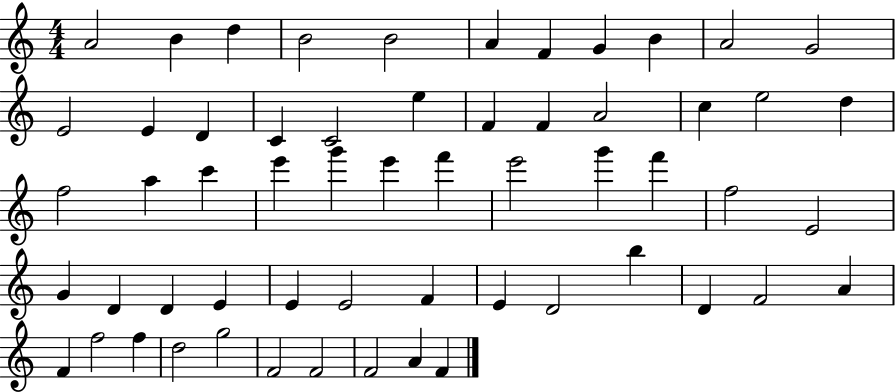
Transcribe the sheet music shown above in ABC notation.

X:1
T:
M:4/4
L:1/8
K:C
A4 B2 d2 | B4 B4 | A2 F2 G2 B2 | A4 G4 |
E4 E2 D2 | C2 C4 e2 | F2 F2 A4 | c2 e4 d2 |
f4 a2 c'2 | e'2 g'2 e'2 f'2 | e'4 g'2 f'2 | f4 E4 |
G2 D2 D2 E2 | E2 E4 F2 | E2 D4 b2 | D2 F4 A2 |
F2 f4 f2 | d4 g4 | F4 F4 | F4 A2 F2 |]